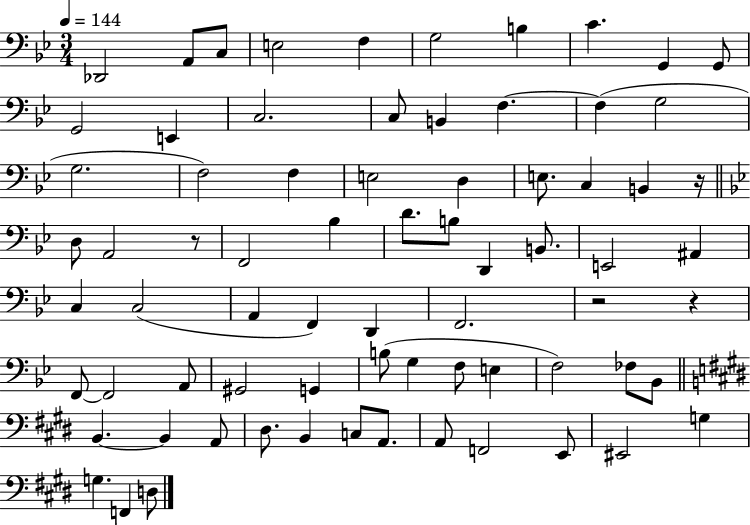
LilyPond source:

{
  \clef bass
  \numericTimeSignature
  \time 3/4
  \key bes \major
  \tempo 4 = 144
  des,2 a,8 c8 | e2 f4 | g2 b4 | c'4. g,4 g,8 | \break g,2 e,4 | c2. | c8 b,4 f4.~ | f4( g2 | \break g2. | f2) f4 | e2 d4 | e8. c4 b,4 r16 | \break \bar "||" \break \key g \minor d8 a,2 r8 | f,2 bes4 | d'8. b8 d,4 b,8. | e,2 ais,4 | \break c4 c2( | a,4 f,4) d,4 | f,2. | r2 r4 | \break f,8~ f,2 a,8 | gis,2 g,4 | b8( g4 f8 e4 | f2) fes8 bes,8 | \break \bar "||" \break \key e \major b,4.~ b,4 a,8 | dis8. b,4 c8 a,8. | a,8 f,2 e,8 | eis,2 g4 | \break g4. f,4 d8 | \bar "|."
}